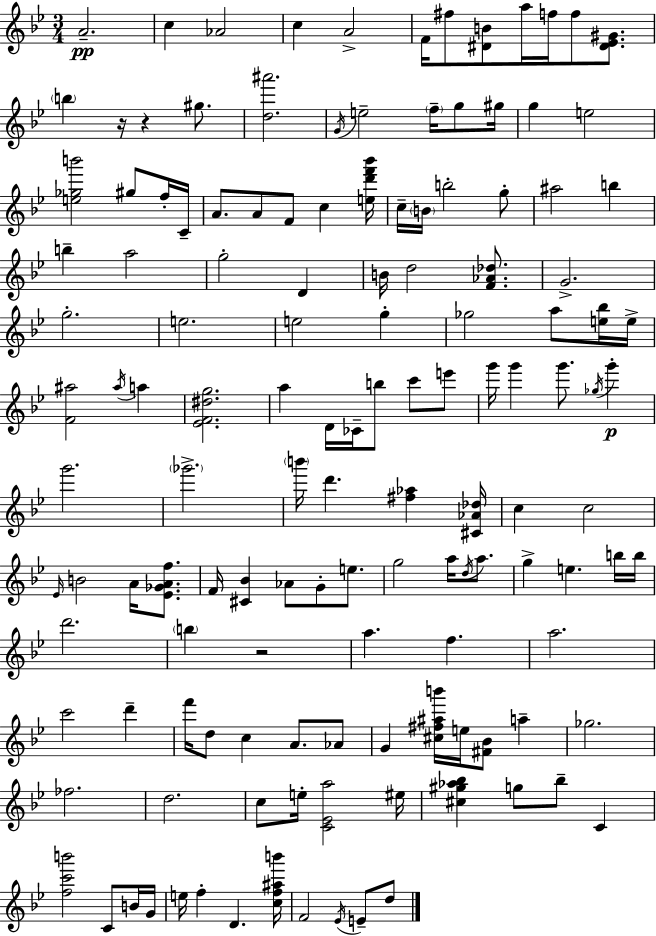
{
  \clef treble
  \numericTimeSignature
  \time 3/4
  \key g \minor
  a'2.--\pp | c''4 aes'2 | c''4 a'2-> | f'16 fis''8 <dis' b'>8 a''16 f''16 f''8 <dis' ees' gis'>8. | \break \parenthesize b''4 r16 r4 gis''8. | <d'' ais'''>2. | \acciaccatura { g'16 } e''2-- \parenthesize f''16-- g''8 gis''16 | g''4 e''2 | \break <e'' ges'' b'''>2 gis''8 f''16-. c'16-- | a'8. a'8 f'8 c''4 <e'' d''' f''' bes'''>16 | c''16-- \parenthesize b'16 b''2-. g''8-. | ais''2 b''4 | \break b''4-- a''2 | g''2-. d'4 | b'16 d''2 <f' aes' des''>8. | g'2.-> | \break g''2.-. | e''2. | e''2 g''4-. | ges''2 a''8 <e'' bes''>16 e''16-> | \break <f' ais''>2 \acciaccatura { ais''16 } a''4 | <ees' f' dis'' g''>2. | a''4 d'16 ces'16-- b''8 c'''8 e'''8 | g'''16 g'''4 g'''8. \acciaccatura { ges''16 }\p g'''4-. | \break g'''2. | \parenthesize ges'''2.-> | \parenthesize b'''16 d'''4. <fis'' aes''>4 <cis' aes' des''>16 | c''4 c''2 | \break \grace { ees'16 } b'2 a'16 <ees' ges' a' f''>8. | f'16 <cis' bes'>4 aes'8 g'8-. e''8. | g''2 a''16 \acciaccatura { d''16 } a''8. | g''4-> e''4. b''16 b''16 | \break d'''2. | \parenthesize b''4 r2 | a''4. f''4. | a''2. | \break c'''2 d'''4-- | f'''16 d''8 c''4 a'8. aes'8 | g'4 <cis'' fis'' ais'' b'''>16 e''16 <fis' bes'>8 a''4-- | ges''2. | \break fes''2. | d''2. | c''8 e''16-. <c' ees' a''>2 eis''16 | <cis'' gis'' aes'' bes''>4 g''8 bes''8-- c'4 | \break <f'' c''' b'''>2 c'8 b'16 g'16 | e''16 f''4-. d'4. <c'' f'' ais'' b'''>16 | f'2 \acciaccatura { ees'16 } e'8-- d''8 | \bar "|."
}